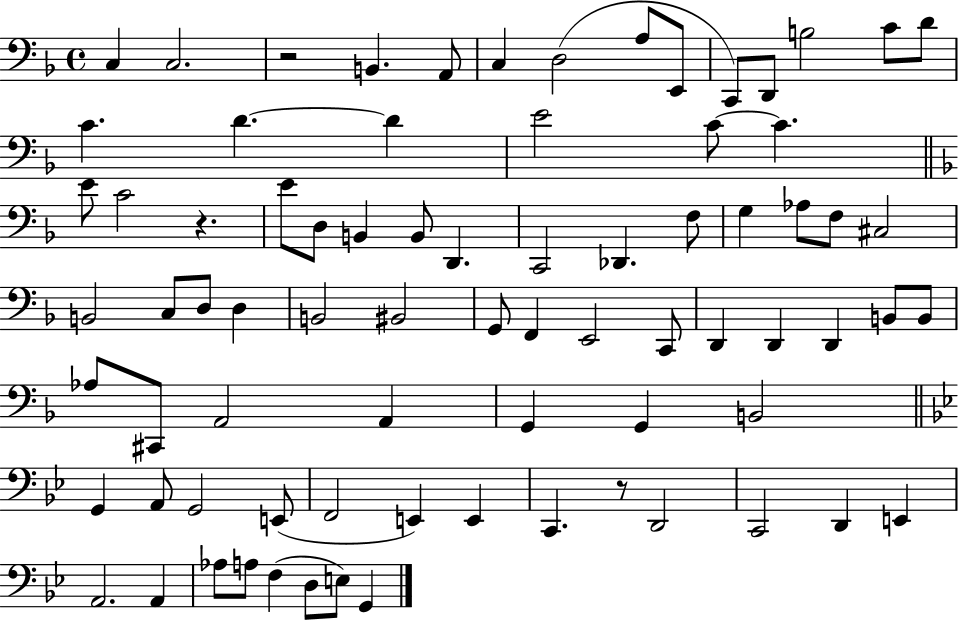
{
  \clef bass
  \time 4/4
  \defaultTimeSignature
  \key f \major
  c4 c2. | r2 b,4. a,8 | c4 d2( a8 e,8 | c,8) d,8 b2 c'8 d'8 | \break c'4. d'4.~ d'4 | e'2 c'8~ c'4. | \bar "||" \break \key f \major e'8 c'2 r4. | e'8 d8 b,4 b,8 d,4. | c,2 des,4. f8 | g4 aes8 f8 cis2 | \break b,2 c8 d8 d4 | b,2 bis,2 | g,8 f,4 e,2 c,8 | d,4 d,4 d,4 b,8 b,8 | \break aes8 cis,8 a,2 a,4 | g,4 g,4 b,2 | \bar "||" \break \key g \minor g,4 a,8 g,2 e,8( | f,2 e,4) e,4 | c,4. r8 d,2 | c,2 d,4 e,4 | \break a,2. a,4 | aes8 a8 f4( d8 e8) g,4 | \bar "|."
}